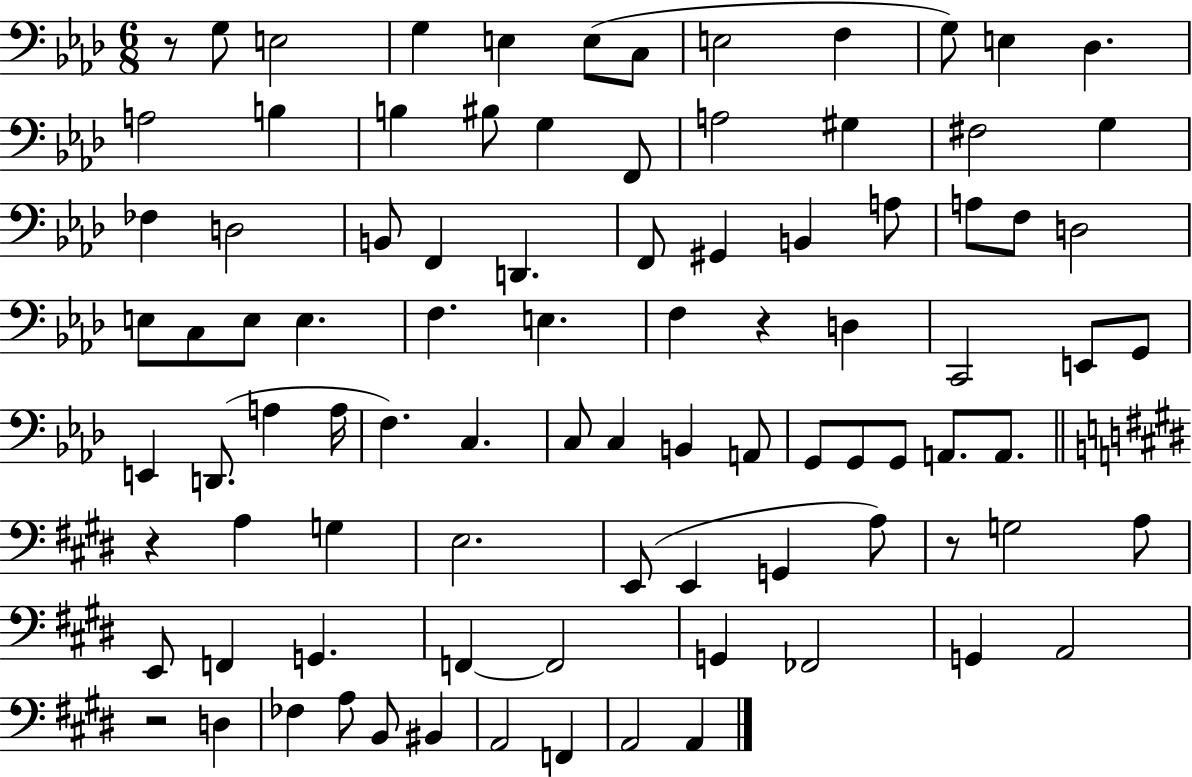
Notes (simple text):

R/e G3/e E3/h G3/q E3/q E3/e C3/e E3/h F3/q G3/e E3/q Db3/q. A3/h B3/q B3/q B#3/e G3/q F2/e A3/h G#3/q F#3/h G3/q Fb3/q D3/h B2/e F2/q D2/q. F2/e G#2/q B2/q A3/e A3/e F3/e D3/h E3/e C3/e E3/e E3/q. F3/q. E3/q. F3/q R/q D3/q C2/h E2/e G2/e E2/q D2/e. A3/q A3/s F3/q. C3/q. C3/e C3/q B2/q A2/e G2/e G2/e G2/e A2/e. A2/e. R/q A3/q G3/q E3/h. E2/e E2/q G2/q A3/e R/e G3/h A3/e E2/e F2/q G2/q. F2/q F2/h G2/q Fb2/h G2/q A2/h R/h D3/q Fb3/q A3/e B2/e B#2/q A2/h F2/q A2/h A2/q